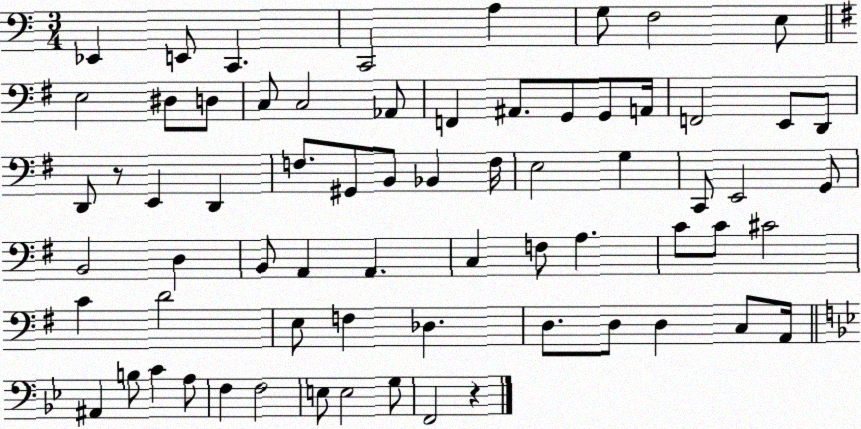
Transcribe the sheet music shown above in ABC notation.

X:1
T:
M:3/4
L:1/8
K:C clef=bass
_E,,2 =E,, C,,3 | C,,4 A,2 | G, F,4 E, ||
K:G clef=bass
E,4 ^D, =D, | C, C,4 _A,, | =F,,2 ^A,,3/2 G,, G,, =A,,/2 | =F,,4 E,, D,, |
D,, z E,,2 D,,2 | =F,3/2 ^G,, B,, _B,,2 =F,/2 | E,4 G,2 | C,, E,,4 G,, |
B,,4 D,2 | B,, A,,2 A,,3 | C,2 =F, A,3 | C C ^C4 |
C2 D4 | E, =F,2 _D,3 | D,3/2 D, D,2 C, A,,/2 ||
K:Bb clef=bass
^A,,2 =B, C2 =A, | F,2 F,4 | =E, =E,4 G, | F,,4 z2 |]